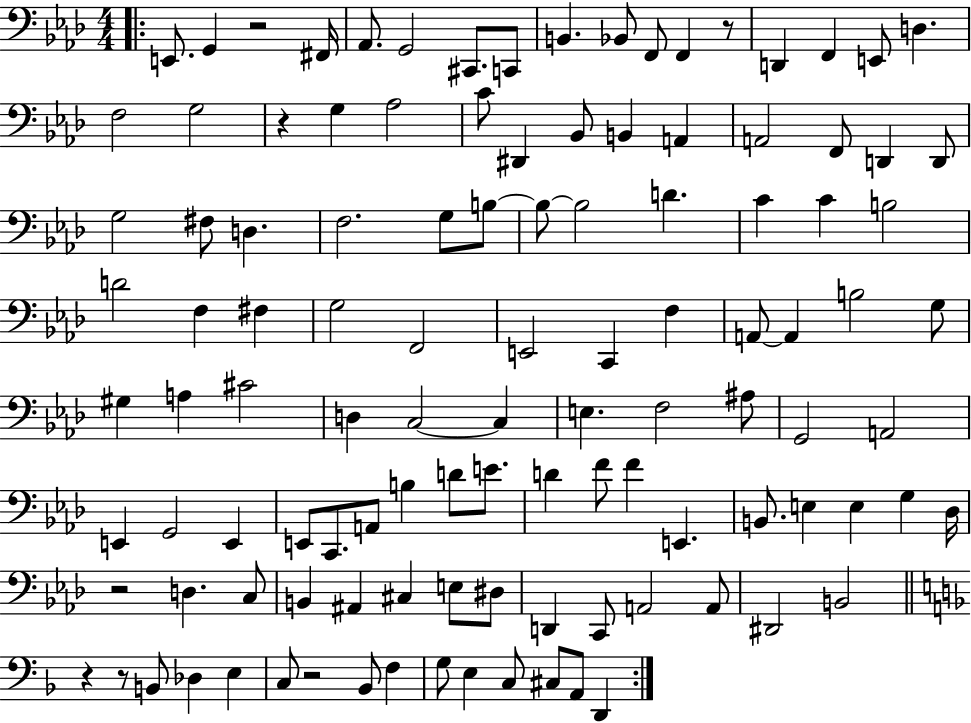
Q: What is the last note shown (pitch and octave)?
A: D2